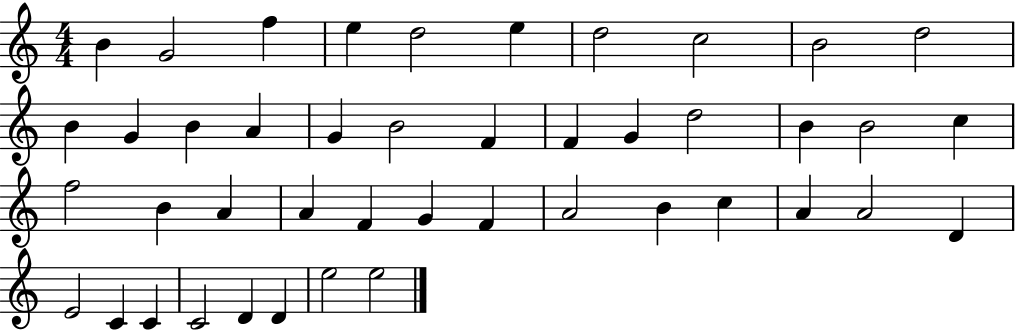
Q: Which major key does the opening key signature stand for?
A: C major